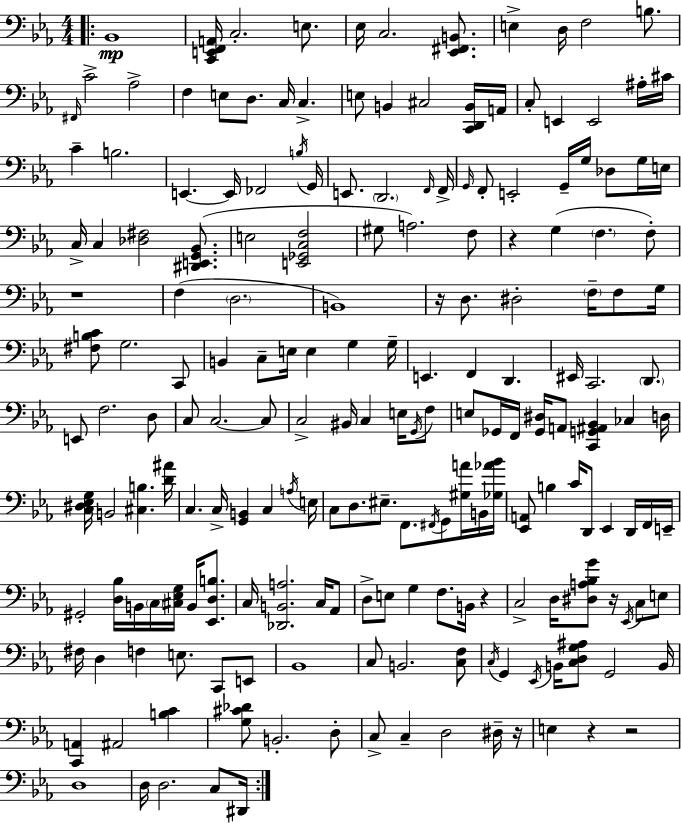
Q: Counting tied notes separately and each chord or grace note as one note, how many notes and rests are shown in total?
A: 193